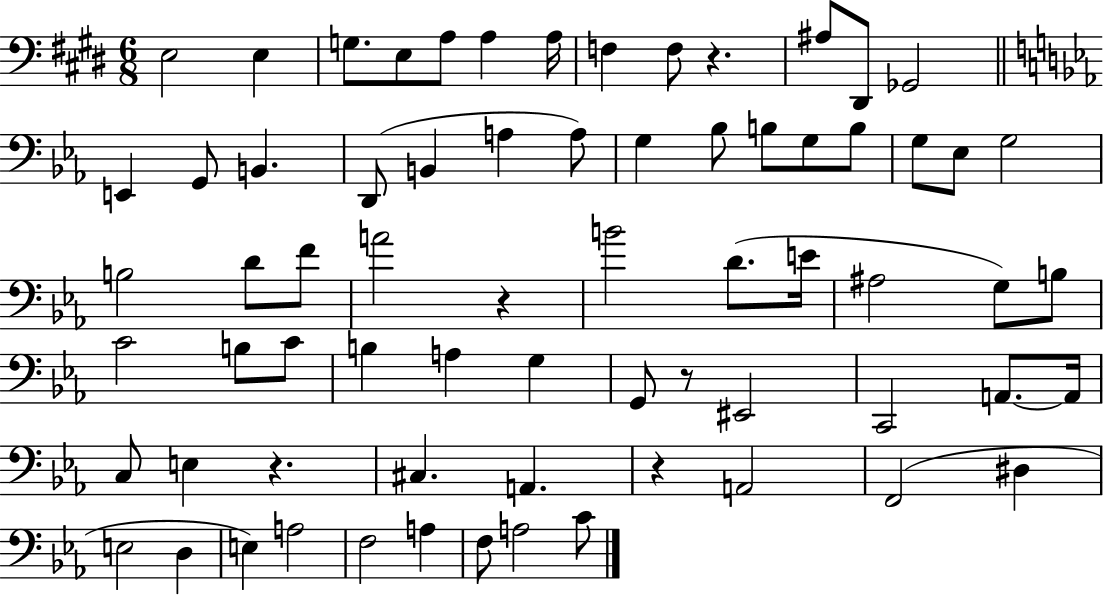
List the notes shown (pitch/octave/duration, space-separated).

E3/h E3/q G3/e. E3/e A3/e A3/q A3/s F3/q F3/e R/q. A#3/e D#2/e Gb2/h E2/q G2/e B2/q. D2/e B2/q A3/q A3/e G3/q Bb3/e B3/e G3/e B3/e G3/e Eb3/e G3/h B3/h D4/e F4/e A4/h R/q B4/h D4/e. E4/s A#3/h G3/e B3/e C4/h B3/e C4/e B3/q A3/q G3/q G2/e R/e E#2/h C2/h A2/e. A2/s C3/e E3/q R/q. C#3/q. A2/q. R/q A2/h F2/h D#3/q E3/h D3/q E3/q A3/h F3/h A3/q F3/e A3/h C4/e